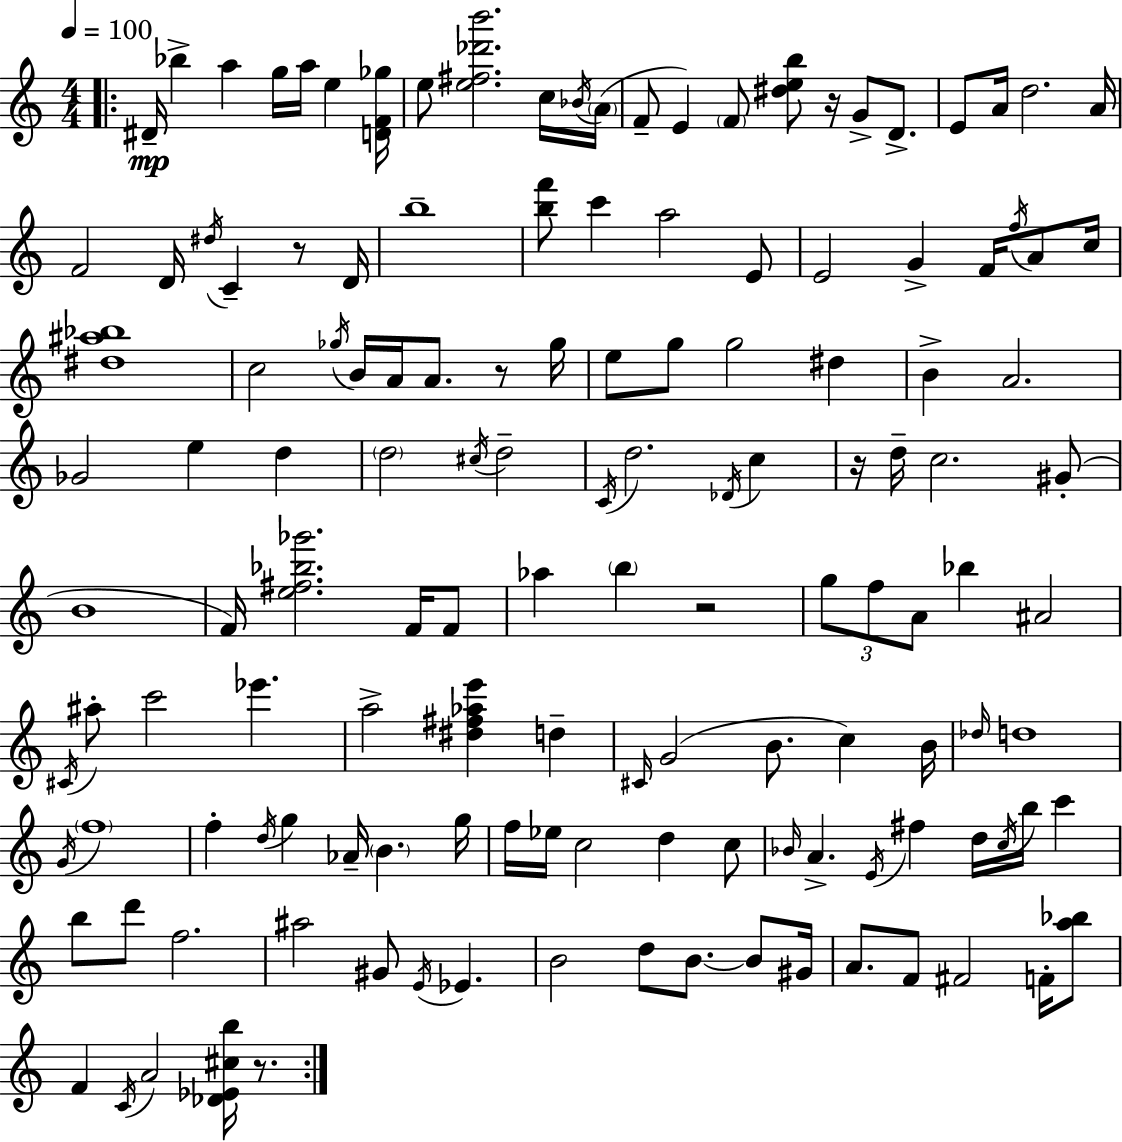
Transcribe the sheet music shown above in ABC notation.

X:1
T:
M:4/4
L:1/8
Q:1/4=100
K:C
|: !mp!!tenuto!^D/2 !accent!_b2 a2 g/2 a/2 e2 [=DF_g]/2 | e [e^f_d'b']6 c/2 {/_B/2} (A/2 | !tenuto!F E2) F [^deb] z/2 !accent!G !accent!=D3/2 | E A/2 d6 A/2 |
F4 D/2 {/^d/2} !tenuto!C2 z =D/2 | !tenuto!b8 | [bf'] c'2 a4 E | E4 !accent!G2 F/2 {/f/2} A c/2 |
[^d^a_b]8 | c4 {/_g/2} B/2 A/2 A3/2 z _g/2 | e g g4 ^d2 | !accent!B2 A6 |
_G4 e2 d2 | d4 {/^c/2} !tenuto!d4 | {/C/2} d6 {/_D/2} c2 | z/2 !tenuto!d/2 c6 (.^G |
B8 | F/2) [e^f_b_g']6 =F/2 =F | _a2 b2 z4 | (3g f A _b2 ^A4 |
{/^C/2} .^a =c'4 _e'3 | !accent!a4 [^d^f_ae']2 !tenuto!=d2 | {^C/2} (G4 B3/2 =c2) B/2 | {_d/2} =d8 |
{/G/2} f8 | .f2 {/d/2} g2 !tenuto!_A/2 B3 g/2 | f/2 _e/2 c4 d2 c | {_B/2} !accent!A3 {/E/2} ^f2 d/2 {/c/2} =b/2 c'2 |
b d' f6 | ^a4 ^G {/E/2} _E3 | B4 d B3/2- B ^G/2 | A3/2 F ^F4 .=F/2 [a_b] |
F2 {/C/2} A4 [_D_E^cb]/2 z3/2 :|